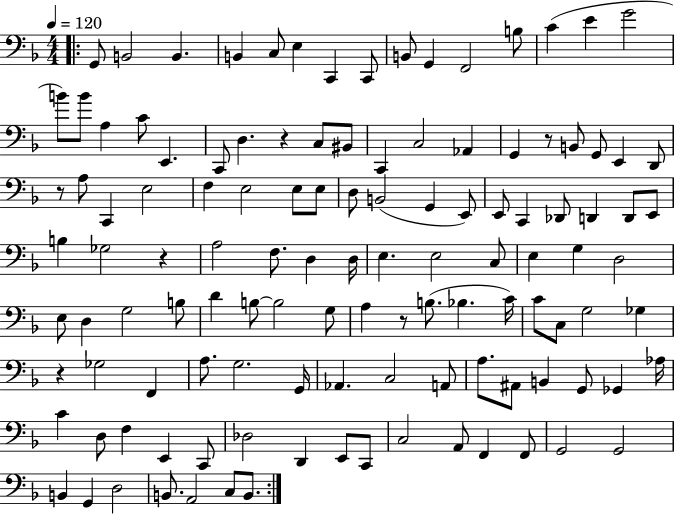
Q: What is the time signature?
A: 4/4